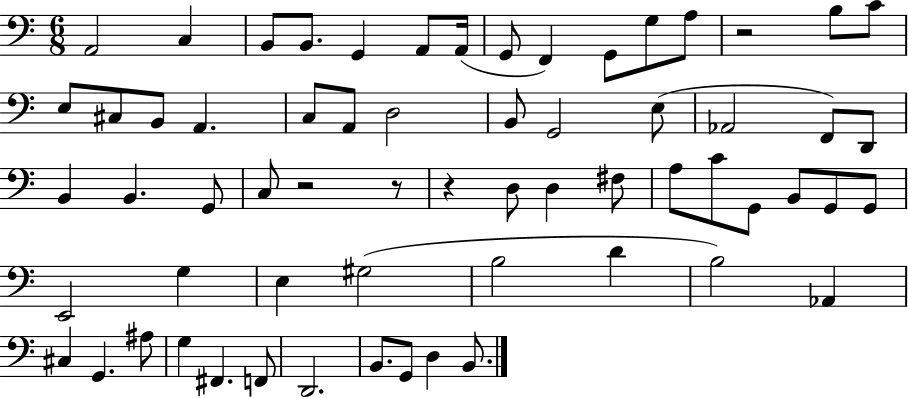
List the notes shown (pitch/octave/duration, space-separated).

A2/h C3/q B2/e B2/e. G2/q A2/e A2/s G2/e F2/q G2/e G3/e A3/e R/h B3/e C4/e E3/e C#3/e B2/e A2/q. C3/e A2/e D3/h B2/e G2/h E3/e Ab2/h F2/e D2/e B2/q B2/q. G2/e C3/e R/h R/e R/q D3/e D3/q F#3/e A3/e C4/e G2/e B2/e G2/e G2/e E2/h G3/q E3/q G#3/h B3/h D4/q B3/h Ab2/q C#3/q G2/q. A#3/e G3/q F#2/q. F2/e D2/h. B2/e. G2/e D3/q B2/e.